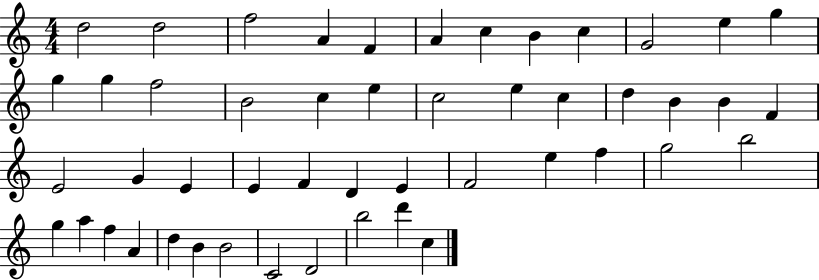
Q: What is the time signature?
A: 4/4